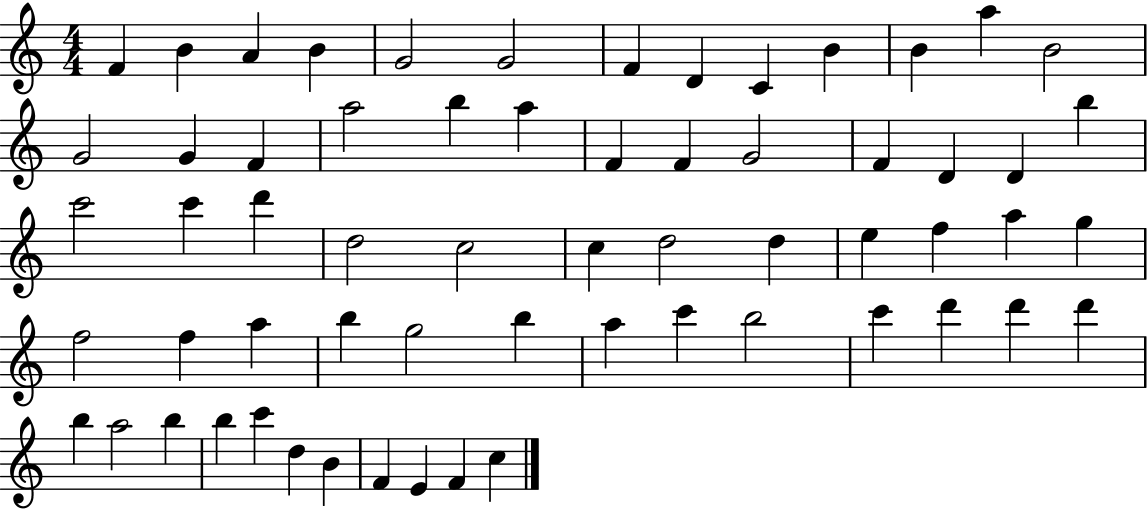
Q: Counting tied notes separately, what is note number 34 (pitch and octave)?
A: D5